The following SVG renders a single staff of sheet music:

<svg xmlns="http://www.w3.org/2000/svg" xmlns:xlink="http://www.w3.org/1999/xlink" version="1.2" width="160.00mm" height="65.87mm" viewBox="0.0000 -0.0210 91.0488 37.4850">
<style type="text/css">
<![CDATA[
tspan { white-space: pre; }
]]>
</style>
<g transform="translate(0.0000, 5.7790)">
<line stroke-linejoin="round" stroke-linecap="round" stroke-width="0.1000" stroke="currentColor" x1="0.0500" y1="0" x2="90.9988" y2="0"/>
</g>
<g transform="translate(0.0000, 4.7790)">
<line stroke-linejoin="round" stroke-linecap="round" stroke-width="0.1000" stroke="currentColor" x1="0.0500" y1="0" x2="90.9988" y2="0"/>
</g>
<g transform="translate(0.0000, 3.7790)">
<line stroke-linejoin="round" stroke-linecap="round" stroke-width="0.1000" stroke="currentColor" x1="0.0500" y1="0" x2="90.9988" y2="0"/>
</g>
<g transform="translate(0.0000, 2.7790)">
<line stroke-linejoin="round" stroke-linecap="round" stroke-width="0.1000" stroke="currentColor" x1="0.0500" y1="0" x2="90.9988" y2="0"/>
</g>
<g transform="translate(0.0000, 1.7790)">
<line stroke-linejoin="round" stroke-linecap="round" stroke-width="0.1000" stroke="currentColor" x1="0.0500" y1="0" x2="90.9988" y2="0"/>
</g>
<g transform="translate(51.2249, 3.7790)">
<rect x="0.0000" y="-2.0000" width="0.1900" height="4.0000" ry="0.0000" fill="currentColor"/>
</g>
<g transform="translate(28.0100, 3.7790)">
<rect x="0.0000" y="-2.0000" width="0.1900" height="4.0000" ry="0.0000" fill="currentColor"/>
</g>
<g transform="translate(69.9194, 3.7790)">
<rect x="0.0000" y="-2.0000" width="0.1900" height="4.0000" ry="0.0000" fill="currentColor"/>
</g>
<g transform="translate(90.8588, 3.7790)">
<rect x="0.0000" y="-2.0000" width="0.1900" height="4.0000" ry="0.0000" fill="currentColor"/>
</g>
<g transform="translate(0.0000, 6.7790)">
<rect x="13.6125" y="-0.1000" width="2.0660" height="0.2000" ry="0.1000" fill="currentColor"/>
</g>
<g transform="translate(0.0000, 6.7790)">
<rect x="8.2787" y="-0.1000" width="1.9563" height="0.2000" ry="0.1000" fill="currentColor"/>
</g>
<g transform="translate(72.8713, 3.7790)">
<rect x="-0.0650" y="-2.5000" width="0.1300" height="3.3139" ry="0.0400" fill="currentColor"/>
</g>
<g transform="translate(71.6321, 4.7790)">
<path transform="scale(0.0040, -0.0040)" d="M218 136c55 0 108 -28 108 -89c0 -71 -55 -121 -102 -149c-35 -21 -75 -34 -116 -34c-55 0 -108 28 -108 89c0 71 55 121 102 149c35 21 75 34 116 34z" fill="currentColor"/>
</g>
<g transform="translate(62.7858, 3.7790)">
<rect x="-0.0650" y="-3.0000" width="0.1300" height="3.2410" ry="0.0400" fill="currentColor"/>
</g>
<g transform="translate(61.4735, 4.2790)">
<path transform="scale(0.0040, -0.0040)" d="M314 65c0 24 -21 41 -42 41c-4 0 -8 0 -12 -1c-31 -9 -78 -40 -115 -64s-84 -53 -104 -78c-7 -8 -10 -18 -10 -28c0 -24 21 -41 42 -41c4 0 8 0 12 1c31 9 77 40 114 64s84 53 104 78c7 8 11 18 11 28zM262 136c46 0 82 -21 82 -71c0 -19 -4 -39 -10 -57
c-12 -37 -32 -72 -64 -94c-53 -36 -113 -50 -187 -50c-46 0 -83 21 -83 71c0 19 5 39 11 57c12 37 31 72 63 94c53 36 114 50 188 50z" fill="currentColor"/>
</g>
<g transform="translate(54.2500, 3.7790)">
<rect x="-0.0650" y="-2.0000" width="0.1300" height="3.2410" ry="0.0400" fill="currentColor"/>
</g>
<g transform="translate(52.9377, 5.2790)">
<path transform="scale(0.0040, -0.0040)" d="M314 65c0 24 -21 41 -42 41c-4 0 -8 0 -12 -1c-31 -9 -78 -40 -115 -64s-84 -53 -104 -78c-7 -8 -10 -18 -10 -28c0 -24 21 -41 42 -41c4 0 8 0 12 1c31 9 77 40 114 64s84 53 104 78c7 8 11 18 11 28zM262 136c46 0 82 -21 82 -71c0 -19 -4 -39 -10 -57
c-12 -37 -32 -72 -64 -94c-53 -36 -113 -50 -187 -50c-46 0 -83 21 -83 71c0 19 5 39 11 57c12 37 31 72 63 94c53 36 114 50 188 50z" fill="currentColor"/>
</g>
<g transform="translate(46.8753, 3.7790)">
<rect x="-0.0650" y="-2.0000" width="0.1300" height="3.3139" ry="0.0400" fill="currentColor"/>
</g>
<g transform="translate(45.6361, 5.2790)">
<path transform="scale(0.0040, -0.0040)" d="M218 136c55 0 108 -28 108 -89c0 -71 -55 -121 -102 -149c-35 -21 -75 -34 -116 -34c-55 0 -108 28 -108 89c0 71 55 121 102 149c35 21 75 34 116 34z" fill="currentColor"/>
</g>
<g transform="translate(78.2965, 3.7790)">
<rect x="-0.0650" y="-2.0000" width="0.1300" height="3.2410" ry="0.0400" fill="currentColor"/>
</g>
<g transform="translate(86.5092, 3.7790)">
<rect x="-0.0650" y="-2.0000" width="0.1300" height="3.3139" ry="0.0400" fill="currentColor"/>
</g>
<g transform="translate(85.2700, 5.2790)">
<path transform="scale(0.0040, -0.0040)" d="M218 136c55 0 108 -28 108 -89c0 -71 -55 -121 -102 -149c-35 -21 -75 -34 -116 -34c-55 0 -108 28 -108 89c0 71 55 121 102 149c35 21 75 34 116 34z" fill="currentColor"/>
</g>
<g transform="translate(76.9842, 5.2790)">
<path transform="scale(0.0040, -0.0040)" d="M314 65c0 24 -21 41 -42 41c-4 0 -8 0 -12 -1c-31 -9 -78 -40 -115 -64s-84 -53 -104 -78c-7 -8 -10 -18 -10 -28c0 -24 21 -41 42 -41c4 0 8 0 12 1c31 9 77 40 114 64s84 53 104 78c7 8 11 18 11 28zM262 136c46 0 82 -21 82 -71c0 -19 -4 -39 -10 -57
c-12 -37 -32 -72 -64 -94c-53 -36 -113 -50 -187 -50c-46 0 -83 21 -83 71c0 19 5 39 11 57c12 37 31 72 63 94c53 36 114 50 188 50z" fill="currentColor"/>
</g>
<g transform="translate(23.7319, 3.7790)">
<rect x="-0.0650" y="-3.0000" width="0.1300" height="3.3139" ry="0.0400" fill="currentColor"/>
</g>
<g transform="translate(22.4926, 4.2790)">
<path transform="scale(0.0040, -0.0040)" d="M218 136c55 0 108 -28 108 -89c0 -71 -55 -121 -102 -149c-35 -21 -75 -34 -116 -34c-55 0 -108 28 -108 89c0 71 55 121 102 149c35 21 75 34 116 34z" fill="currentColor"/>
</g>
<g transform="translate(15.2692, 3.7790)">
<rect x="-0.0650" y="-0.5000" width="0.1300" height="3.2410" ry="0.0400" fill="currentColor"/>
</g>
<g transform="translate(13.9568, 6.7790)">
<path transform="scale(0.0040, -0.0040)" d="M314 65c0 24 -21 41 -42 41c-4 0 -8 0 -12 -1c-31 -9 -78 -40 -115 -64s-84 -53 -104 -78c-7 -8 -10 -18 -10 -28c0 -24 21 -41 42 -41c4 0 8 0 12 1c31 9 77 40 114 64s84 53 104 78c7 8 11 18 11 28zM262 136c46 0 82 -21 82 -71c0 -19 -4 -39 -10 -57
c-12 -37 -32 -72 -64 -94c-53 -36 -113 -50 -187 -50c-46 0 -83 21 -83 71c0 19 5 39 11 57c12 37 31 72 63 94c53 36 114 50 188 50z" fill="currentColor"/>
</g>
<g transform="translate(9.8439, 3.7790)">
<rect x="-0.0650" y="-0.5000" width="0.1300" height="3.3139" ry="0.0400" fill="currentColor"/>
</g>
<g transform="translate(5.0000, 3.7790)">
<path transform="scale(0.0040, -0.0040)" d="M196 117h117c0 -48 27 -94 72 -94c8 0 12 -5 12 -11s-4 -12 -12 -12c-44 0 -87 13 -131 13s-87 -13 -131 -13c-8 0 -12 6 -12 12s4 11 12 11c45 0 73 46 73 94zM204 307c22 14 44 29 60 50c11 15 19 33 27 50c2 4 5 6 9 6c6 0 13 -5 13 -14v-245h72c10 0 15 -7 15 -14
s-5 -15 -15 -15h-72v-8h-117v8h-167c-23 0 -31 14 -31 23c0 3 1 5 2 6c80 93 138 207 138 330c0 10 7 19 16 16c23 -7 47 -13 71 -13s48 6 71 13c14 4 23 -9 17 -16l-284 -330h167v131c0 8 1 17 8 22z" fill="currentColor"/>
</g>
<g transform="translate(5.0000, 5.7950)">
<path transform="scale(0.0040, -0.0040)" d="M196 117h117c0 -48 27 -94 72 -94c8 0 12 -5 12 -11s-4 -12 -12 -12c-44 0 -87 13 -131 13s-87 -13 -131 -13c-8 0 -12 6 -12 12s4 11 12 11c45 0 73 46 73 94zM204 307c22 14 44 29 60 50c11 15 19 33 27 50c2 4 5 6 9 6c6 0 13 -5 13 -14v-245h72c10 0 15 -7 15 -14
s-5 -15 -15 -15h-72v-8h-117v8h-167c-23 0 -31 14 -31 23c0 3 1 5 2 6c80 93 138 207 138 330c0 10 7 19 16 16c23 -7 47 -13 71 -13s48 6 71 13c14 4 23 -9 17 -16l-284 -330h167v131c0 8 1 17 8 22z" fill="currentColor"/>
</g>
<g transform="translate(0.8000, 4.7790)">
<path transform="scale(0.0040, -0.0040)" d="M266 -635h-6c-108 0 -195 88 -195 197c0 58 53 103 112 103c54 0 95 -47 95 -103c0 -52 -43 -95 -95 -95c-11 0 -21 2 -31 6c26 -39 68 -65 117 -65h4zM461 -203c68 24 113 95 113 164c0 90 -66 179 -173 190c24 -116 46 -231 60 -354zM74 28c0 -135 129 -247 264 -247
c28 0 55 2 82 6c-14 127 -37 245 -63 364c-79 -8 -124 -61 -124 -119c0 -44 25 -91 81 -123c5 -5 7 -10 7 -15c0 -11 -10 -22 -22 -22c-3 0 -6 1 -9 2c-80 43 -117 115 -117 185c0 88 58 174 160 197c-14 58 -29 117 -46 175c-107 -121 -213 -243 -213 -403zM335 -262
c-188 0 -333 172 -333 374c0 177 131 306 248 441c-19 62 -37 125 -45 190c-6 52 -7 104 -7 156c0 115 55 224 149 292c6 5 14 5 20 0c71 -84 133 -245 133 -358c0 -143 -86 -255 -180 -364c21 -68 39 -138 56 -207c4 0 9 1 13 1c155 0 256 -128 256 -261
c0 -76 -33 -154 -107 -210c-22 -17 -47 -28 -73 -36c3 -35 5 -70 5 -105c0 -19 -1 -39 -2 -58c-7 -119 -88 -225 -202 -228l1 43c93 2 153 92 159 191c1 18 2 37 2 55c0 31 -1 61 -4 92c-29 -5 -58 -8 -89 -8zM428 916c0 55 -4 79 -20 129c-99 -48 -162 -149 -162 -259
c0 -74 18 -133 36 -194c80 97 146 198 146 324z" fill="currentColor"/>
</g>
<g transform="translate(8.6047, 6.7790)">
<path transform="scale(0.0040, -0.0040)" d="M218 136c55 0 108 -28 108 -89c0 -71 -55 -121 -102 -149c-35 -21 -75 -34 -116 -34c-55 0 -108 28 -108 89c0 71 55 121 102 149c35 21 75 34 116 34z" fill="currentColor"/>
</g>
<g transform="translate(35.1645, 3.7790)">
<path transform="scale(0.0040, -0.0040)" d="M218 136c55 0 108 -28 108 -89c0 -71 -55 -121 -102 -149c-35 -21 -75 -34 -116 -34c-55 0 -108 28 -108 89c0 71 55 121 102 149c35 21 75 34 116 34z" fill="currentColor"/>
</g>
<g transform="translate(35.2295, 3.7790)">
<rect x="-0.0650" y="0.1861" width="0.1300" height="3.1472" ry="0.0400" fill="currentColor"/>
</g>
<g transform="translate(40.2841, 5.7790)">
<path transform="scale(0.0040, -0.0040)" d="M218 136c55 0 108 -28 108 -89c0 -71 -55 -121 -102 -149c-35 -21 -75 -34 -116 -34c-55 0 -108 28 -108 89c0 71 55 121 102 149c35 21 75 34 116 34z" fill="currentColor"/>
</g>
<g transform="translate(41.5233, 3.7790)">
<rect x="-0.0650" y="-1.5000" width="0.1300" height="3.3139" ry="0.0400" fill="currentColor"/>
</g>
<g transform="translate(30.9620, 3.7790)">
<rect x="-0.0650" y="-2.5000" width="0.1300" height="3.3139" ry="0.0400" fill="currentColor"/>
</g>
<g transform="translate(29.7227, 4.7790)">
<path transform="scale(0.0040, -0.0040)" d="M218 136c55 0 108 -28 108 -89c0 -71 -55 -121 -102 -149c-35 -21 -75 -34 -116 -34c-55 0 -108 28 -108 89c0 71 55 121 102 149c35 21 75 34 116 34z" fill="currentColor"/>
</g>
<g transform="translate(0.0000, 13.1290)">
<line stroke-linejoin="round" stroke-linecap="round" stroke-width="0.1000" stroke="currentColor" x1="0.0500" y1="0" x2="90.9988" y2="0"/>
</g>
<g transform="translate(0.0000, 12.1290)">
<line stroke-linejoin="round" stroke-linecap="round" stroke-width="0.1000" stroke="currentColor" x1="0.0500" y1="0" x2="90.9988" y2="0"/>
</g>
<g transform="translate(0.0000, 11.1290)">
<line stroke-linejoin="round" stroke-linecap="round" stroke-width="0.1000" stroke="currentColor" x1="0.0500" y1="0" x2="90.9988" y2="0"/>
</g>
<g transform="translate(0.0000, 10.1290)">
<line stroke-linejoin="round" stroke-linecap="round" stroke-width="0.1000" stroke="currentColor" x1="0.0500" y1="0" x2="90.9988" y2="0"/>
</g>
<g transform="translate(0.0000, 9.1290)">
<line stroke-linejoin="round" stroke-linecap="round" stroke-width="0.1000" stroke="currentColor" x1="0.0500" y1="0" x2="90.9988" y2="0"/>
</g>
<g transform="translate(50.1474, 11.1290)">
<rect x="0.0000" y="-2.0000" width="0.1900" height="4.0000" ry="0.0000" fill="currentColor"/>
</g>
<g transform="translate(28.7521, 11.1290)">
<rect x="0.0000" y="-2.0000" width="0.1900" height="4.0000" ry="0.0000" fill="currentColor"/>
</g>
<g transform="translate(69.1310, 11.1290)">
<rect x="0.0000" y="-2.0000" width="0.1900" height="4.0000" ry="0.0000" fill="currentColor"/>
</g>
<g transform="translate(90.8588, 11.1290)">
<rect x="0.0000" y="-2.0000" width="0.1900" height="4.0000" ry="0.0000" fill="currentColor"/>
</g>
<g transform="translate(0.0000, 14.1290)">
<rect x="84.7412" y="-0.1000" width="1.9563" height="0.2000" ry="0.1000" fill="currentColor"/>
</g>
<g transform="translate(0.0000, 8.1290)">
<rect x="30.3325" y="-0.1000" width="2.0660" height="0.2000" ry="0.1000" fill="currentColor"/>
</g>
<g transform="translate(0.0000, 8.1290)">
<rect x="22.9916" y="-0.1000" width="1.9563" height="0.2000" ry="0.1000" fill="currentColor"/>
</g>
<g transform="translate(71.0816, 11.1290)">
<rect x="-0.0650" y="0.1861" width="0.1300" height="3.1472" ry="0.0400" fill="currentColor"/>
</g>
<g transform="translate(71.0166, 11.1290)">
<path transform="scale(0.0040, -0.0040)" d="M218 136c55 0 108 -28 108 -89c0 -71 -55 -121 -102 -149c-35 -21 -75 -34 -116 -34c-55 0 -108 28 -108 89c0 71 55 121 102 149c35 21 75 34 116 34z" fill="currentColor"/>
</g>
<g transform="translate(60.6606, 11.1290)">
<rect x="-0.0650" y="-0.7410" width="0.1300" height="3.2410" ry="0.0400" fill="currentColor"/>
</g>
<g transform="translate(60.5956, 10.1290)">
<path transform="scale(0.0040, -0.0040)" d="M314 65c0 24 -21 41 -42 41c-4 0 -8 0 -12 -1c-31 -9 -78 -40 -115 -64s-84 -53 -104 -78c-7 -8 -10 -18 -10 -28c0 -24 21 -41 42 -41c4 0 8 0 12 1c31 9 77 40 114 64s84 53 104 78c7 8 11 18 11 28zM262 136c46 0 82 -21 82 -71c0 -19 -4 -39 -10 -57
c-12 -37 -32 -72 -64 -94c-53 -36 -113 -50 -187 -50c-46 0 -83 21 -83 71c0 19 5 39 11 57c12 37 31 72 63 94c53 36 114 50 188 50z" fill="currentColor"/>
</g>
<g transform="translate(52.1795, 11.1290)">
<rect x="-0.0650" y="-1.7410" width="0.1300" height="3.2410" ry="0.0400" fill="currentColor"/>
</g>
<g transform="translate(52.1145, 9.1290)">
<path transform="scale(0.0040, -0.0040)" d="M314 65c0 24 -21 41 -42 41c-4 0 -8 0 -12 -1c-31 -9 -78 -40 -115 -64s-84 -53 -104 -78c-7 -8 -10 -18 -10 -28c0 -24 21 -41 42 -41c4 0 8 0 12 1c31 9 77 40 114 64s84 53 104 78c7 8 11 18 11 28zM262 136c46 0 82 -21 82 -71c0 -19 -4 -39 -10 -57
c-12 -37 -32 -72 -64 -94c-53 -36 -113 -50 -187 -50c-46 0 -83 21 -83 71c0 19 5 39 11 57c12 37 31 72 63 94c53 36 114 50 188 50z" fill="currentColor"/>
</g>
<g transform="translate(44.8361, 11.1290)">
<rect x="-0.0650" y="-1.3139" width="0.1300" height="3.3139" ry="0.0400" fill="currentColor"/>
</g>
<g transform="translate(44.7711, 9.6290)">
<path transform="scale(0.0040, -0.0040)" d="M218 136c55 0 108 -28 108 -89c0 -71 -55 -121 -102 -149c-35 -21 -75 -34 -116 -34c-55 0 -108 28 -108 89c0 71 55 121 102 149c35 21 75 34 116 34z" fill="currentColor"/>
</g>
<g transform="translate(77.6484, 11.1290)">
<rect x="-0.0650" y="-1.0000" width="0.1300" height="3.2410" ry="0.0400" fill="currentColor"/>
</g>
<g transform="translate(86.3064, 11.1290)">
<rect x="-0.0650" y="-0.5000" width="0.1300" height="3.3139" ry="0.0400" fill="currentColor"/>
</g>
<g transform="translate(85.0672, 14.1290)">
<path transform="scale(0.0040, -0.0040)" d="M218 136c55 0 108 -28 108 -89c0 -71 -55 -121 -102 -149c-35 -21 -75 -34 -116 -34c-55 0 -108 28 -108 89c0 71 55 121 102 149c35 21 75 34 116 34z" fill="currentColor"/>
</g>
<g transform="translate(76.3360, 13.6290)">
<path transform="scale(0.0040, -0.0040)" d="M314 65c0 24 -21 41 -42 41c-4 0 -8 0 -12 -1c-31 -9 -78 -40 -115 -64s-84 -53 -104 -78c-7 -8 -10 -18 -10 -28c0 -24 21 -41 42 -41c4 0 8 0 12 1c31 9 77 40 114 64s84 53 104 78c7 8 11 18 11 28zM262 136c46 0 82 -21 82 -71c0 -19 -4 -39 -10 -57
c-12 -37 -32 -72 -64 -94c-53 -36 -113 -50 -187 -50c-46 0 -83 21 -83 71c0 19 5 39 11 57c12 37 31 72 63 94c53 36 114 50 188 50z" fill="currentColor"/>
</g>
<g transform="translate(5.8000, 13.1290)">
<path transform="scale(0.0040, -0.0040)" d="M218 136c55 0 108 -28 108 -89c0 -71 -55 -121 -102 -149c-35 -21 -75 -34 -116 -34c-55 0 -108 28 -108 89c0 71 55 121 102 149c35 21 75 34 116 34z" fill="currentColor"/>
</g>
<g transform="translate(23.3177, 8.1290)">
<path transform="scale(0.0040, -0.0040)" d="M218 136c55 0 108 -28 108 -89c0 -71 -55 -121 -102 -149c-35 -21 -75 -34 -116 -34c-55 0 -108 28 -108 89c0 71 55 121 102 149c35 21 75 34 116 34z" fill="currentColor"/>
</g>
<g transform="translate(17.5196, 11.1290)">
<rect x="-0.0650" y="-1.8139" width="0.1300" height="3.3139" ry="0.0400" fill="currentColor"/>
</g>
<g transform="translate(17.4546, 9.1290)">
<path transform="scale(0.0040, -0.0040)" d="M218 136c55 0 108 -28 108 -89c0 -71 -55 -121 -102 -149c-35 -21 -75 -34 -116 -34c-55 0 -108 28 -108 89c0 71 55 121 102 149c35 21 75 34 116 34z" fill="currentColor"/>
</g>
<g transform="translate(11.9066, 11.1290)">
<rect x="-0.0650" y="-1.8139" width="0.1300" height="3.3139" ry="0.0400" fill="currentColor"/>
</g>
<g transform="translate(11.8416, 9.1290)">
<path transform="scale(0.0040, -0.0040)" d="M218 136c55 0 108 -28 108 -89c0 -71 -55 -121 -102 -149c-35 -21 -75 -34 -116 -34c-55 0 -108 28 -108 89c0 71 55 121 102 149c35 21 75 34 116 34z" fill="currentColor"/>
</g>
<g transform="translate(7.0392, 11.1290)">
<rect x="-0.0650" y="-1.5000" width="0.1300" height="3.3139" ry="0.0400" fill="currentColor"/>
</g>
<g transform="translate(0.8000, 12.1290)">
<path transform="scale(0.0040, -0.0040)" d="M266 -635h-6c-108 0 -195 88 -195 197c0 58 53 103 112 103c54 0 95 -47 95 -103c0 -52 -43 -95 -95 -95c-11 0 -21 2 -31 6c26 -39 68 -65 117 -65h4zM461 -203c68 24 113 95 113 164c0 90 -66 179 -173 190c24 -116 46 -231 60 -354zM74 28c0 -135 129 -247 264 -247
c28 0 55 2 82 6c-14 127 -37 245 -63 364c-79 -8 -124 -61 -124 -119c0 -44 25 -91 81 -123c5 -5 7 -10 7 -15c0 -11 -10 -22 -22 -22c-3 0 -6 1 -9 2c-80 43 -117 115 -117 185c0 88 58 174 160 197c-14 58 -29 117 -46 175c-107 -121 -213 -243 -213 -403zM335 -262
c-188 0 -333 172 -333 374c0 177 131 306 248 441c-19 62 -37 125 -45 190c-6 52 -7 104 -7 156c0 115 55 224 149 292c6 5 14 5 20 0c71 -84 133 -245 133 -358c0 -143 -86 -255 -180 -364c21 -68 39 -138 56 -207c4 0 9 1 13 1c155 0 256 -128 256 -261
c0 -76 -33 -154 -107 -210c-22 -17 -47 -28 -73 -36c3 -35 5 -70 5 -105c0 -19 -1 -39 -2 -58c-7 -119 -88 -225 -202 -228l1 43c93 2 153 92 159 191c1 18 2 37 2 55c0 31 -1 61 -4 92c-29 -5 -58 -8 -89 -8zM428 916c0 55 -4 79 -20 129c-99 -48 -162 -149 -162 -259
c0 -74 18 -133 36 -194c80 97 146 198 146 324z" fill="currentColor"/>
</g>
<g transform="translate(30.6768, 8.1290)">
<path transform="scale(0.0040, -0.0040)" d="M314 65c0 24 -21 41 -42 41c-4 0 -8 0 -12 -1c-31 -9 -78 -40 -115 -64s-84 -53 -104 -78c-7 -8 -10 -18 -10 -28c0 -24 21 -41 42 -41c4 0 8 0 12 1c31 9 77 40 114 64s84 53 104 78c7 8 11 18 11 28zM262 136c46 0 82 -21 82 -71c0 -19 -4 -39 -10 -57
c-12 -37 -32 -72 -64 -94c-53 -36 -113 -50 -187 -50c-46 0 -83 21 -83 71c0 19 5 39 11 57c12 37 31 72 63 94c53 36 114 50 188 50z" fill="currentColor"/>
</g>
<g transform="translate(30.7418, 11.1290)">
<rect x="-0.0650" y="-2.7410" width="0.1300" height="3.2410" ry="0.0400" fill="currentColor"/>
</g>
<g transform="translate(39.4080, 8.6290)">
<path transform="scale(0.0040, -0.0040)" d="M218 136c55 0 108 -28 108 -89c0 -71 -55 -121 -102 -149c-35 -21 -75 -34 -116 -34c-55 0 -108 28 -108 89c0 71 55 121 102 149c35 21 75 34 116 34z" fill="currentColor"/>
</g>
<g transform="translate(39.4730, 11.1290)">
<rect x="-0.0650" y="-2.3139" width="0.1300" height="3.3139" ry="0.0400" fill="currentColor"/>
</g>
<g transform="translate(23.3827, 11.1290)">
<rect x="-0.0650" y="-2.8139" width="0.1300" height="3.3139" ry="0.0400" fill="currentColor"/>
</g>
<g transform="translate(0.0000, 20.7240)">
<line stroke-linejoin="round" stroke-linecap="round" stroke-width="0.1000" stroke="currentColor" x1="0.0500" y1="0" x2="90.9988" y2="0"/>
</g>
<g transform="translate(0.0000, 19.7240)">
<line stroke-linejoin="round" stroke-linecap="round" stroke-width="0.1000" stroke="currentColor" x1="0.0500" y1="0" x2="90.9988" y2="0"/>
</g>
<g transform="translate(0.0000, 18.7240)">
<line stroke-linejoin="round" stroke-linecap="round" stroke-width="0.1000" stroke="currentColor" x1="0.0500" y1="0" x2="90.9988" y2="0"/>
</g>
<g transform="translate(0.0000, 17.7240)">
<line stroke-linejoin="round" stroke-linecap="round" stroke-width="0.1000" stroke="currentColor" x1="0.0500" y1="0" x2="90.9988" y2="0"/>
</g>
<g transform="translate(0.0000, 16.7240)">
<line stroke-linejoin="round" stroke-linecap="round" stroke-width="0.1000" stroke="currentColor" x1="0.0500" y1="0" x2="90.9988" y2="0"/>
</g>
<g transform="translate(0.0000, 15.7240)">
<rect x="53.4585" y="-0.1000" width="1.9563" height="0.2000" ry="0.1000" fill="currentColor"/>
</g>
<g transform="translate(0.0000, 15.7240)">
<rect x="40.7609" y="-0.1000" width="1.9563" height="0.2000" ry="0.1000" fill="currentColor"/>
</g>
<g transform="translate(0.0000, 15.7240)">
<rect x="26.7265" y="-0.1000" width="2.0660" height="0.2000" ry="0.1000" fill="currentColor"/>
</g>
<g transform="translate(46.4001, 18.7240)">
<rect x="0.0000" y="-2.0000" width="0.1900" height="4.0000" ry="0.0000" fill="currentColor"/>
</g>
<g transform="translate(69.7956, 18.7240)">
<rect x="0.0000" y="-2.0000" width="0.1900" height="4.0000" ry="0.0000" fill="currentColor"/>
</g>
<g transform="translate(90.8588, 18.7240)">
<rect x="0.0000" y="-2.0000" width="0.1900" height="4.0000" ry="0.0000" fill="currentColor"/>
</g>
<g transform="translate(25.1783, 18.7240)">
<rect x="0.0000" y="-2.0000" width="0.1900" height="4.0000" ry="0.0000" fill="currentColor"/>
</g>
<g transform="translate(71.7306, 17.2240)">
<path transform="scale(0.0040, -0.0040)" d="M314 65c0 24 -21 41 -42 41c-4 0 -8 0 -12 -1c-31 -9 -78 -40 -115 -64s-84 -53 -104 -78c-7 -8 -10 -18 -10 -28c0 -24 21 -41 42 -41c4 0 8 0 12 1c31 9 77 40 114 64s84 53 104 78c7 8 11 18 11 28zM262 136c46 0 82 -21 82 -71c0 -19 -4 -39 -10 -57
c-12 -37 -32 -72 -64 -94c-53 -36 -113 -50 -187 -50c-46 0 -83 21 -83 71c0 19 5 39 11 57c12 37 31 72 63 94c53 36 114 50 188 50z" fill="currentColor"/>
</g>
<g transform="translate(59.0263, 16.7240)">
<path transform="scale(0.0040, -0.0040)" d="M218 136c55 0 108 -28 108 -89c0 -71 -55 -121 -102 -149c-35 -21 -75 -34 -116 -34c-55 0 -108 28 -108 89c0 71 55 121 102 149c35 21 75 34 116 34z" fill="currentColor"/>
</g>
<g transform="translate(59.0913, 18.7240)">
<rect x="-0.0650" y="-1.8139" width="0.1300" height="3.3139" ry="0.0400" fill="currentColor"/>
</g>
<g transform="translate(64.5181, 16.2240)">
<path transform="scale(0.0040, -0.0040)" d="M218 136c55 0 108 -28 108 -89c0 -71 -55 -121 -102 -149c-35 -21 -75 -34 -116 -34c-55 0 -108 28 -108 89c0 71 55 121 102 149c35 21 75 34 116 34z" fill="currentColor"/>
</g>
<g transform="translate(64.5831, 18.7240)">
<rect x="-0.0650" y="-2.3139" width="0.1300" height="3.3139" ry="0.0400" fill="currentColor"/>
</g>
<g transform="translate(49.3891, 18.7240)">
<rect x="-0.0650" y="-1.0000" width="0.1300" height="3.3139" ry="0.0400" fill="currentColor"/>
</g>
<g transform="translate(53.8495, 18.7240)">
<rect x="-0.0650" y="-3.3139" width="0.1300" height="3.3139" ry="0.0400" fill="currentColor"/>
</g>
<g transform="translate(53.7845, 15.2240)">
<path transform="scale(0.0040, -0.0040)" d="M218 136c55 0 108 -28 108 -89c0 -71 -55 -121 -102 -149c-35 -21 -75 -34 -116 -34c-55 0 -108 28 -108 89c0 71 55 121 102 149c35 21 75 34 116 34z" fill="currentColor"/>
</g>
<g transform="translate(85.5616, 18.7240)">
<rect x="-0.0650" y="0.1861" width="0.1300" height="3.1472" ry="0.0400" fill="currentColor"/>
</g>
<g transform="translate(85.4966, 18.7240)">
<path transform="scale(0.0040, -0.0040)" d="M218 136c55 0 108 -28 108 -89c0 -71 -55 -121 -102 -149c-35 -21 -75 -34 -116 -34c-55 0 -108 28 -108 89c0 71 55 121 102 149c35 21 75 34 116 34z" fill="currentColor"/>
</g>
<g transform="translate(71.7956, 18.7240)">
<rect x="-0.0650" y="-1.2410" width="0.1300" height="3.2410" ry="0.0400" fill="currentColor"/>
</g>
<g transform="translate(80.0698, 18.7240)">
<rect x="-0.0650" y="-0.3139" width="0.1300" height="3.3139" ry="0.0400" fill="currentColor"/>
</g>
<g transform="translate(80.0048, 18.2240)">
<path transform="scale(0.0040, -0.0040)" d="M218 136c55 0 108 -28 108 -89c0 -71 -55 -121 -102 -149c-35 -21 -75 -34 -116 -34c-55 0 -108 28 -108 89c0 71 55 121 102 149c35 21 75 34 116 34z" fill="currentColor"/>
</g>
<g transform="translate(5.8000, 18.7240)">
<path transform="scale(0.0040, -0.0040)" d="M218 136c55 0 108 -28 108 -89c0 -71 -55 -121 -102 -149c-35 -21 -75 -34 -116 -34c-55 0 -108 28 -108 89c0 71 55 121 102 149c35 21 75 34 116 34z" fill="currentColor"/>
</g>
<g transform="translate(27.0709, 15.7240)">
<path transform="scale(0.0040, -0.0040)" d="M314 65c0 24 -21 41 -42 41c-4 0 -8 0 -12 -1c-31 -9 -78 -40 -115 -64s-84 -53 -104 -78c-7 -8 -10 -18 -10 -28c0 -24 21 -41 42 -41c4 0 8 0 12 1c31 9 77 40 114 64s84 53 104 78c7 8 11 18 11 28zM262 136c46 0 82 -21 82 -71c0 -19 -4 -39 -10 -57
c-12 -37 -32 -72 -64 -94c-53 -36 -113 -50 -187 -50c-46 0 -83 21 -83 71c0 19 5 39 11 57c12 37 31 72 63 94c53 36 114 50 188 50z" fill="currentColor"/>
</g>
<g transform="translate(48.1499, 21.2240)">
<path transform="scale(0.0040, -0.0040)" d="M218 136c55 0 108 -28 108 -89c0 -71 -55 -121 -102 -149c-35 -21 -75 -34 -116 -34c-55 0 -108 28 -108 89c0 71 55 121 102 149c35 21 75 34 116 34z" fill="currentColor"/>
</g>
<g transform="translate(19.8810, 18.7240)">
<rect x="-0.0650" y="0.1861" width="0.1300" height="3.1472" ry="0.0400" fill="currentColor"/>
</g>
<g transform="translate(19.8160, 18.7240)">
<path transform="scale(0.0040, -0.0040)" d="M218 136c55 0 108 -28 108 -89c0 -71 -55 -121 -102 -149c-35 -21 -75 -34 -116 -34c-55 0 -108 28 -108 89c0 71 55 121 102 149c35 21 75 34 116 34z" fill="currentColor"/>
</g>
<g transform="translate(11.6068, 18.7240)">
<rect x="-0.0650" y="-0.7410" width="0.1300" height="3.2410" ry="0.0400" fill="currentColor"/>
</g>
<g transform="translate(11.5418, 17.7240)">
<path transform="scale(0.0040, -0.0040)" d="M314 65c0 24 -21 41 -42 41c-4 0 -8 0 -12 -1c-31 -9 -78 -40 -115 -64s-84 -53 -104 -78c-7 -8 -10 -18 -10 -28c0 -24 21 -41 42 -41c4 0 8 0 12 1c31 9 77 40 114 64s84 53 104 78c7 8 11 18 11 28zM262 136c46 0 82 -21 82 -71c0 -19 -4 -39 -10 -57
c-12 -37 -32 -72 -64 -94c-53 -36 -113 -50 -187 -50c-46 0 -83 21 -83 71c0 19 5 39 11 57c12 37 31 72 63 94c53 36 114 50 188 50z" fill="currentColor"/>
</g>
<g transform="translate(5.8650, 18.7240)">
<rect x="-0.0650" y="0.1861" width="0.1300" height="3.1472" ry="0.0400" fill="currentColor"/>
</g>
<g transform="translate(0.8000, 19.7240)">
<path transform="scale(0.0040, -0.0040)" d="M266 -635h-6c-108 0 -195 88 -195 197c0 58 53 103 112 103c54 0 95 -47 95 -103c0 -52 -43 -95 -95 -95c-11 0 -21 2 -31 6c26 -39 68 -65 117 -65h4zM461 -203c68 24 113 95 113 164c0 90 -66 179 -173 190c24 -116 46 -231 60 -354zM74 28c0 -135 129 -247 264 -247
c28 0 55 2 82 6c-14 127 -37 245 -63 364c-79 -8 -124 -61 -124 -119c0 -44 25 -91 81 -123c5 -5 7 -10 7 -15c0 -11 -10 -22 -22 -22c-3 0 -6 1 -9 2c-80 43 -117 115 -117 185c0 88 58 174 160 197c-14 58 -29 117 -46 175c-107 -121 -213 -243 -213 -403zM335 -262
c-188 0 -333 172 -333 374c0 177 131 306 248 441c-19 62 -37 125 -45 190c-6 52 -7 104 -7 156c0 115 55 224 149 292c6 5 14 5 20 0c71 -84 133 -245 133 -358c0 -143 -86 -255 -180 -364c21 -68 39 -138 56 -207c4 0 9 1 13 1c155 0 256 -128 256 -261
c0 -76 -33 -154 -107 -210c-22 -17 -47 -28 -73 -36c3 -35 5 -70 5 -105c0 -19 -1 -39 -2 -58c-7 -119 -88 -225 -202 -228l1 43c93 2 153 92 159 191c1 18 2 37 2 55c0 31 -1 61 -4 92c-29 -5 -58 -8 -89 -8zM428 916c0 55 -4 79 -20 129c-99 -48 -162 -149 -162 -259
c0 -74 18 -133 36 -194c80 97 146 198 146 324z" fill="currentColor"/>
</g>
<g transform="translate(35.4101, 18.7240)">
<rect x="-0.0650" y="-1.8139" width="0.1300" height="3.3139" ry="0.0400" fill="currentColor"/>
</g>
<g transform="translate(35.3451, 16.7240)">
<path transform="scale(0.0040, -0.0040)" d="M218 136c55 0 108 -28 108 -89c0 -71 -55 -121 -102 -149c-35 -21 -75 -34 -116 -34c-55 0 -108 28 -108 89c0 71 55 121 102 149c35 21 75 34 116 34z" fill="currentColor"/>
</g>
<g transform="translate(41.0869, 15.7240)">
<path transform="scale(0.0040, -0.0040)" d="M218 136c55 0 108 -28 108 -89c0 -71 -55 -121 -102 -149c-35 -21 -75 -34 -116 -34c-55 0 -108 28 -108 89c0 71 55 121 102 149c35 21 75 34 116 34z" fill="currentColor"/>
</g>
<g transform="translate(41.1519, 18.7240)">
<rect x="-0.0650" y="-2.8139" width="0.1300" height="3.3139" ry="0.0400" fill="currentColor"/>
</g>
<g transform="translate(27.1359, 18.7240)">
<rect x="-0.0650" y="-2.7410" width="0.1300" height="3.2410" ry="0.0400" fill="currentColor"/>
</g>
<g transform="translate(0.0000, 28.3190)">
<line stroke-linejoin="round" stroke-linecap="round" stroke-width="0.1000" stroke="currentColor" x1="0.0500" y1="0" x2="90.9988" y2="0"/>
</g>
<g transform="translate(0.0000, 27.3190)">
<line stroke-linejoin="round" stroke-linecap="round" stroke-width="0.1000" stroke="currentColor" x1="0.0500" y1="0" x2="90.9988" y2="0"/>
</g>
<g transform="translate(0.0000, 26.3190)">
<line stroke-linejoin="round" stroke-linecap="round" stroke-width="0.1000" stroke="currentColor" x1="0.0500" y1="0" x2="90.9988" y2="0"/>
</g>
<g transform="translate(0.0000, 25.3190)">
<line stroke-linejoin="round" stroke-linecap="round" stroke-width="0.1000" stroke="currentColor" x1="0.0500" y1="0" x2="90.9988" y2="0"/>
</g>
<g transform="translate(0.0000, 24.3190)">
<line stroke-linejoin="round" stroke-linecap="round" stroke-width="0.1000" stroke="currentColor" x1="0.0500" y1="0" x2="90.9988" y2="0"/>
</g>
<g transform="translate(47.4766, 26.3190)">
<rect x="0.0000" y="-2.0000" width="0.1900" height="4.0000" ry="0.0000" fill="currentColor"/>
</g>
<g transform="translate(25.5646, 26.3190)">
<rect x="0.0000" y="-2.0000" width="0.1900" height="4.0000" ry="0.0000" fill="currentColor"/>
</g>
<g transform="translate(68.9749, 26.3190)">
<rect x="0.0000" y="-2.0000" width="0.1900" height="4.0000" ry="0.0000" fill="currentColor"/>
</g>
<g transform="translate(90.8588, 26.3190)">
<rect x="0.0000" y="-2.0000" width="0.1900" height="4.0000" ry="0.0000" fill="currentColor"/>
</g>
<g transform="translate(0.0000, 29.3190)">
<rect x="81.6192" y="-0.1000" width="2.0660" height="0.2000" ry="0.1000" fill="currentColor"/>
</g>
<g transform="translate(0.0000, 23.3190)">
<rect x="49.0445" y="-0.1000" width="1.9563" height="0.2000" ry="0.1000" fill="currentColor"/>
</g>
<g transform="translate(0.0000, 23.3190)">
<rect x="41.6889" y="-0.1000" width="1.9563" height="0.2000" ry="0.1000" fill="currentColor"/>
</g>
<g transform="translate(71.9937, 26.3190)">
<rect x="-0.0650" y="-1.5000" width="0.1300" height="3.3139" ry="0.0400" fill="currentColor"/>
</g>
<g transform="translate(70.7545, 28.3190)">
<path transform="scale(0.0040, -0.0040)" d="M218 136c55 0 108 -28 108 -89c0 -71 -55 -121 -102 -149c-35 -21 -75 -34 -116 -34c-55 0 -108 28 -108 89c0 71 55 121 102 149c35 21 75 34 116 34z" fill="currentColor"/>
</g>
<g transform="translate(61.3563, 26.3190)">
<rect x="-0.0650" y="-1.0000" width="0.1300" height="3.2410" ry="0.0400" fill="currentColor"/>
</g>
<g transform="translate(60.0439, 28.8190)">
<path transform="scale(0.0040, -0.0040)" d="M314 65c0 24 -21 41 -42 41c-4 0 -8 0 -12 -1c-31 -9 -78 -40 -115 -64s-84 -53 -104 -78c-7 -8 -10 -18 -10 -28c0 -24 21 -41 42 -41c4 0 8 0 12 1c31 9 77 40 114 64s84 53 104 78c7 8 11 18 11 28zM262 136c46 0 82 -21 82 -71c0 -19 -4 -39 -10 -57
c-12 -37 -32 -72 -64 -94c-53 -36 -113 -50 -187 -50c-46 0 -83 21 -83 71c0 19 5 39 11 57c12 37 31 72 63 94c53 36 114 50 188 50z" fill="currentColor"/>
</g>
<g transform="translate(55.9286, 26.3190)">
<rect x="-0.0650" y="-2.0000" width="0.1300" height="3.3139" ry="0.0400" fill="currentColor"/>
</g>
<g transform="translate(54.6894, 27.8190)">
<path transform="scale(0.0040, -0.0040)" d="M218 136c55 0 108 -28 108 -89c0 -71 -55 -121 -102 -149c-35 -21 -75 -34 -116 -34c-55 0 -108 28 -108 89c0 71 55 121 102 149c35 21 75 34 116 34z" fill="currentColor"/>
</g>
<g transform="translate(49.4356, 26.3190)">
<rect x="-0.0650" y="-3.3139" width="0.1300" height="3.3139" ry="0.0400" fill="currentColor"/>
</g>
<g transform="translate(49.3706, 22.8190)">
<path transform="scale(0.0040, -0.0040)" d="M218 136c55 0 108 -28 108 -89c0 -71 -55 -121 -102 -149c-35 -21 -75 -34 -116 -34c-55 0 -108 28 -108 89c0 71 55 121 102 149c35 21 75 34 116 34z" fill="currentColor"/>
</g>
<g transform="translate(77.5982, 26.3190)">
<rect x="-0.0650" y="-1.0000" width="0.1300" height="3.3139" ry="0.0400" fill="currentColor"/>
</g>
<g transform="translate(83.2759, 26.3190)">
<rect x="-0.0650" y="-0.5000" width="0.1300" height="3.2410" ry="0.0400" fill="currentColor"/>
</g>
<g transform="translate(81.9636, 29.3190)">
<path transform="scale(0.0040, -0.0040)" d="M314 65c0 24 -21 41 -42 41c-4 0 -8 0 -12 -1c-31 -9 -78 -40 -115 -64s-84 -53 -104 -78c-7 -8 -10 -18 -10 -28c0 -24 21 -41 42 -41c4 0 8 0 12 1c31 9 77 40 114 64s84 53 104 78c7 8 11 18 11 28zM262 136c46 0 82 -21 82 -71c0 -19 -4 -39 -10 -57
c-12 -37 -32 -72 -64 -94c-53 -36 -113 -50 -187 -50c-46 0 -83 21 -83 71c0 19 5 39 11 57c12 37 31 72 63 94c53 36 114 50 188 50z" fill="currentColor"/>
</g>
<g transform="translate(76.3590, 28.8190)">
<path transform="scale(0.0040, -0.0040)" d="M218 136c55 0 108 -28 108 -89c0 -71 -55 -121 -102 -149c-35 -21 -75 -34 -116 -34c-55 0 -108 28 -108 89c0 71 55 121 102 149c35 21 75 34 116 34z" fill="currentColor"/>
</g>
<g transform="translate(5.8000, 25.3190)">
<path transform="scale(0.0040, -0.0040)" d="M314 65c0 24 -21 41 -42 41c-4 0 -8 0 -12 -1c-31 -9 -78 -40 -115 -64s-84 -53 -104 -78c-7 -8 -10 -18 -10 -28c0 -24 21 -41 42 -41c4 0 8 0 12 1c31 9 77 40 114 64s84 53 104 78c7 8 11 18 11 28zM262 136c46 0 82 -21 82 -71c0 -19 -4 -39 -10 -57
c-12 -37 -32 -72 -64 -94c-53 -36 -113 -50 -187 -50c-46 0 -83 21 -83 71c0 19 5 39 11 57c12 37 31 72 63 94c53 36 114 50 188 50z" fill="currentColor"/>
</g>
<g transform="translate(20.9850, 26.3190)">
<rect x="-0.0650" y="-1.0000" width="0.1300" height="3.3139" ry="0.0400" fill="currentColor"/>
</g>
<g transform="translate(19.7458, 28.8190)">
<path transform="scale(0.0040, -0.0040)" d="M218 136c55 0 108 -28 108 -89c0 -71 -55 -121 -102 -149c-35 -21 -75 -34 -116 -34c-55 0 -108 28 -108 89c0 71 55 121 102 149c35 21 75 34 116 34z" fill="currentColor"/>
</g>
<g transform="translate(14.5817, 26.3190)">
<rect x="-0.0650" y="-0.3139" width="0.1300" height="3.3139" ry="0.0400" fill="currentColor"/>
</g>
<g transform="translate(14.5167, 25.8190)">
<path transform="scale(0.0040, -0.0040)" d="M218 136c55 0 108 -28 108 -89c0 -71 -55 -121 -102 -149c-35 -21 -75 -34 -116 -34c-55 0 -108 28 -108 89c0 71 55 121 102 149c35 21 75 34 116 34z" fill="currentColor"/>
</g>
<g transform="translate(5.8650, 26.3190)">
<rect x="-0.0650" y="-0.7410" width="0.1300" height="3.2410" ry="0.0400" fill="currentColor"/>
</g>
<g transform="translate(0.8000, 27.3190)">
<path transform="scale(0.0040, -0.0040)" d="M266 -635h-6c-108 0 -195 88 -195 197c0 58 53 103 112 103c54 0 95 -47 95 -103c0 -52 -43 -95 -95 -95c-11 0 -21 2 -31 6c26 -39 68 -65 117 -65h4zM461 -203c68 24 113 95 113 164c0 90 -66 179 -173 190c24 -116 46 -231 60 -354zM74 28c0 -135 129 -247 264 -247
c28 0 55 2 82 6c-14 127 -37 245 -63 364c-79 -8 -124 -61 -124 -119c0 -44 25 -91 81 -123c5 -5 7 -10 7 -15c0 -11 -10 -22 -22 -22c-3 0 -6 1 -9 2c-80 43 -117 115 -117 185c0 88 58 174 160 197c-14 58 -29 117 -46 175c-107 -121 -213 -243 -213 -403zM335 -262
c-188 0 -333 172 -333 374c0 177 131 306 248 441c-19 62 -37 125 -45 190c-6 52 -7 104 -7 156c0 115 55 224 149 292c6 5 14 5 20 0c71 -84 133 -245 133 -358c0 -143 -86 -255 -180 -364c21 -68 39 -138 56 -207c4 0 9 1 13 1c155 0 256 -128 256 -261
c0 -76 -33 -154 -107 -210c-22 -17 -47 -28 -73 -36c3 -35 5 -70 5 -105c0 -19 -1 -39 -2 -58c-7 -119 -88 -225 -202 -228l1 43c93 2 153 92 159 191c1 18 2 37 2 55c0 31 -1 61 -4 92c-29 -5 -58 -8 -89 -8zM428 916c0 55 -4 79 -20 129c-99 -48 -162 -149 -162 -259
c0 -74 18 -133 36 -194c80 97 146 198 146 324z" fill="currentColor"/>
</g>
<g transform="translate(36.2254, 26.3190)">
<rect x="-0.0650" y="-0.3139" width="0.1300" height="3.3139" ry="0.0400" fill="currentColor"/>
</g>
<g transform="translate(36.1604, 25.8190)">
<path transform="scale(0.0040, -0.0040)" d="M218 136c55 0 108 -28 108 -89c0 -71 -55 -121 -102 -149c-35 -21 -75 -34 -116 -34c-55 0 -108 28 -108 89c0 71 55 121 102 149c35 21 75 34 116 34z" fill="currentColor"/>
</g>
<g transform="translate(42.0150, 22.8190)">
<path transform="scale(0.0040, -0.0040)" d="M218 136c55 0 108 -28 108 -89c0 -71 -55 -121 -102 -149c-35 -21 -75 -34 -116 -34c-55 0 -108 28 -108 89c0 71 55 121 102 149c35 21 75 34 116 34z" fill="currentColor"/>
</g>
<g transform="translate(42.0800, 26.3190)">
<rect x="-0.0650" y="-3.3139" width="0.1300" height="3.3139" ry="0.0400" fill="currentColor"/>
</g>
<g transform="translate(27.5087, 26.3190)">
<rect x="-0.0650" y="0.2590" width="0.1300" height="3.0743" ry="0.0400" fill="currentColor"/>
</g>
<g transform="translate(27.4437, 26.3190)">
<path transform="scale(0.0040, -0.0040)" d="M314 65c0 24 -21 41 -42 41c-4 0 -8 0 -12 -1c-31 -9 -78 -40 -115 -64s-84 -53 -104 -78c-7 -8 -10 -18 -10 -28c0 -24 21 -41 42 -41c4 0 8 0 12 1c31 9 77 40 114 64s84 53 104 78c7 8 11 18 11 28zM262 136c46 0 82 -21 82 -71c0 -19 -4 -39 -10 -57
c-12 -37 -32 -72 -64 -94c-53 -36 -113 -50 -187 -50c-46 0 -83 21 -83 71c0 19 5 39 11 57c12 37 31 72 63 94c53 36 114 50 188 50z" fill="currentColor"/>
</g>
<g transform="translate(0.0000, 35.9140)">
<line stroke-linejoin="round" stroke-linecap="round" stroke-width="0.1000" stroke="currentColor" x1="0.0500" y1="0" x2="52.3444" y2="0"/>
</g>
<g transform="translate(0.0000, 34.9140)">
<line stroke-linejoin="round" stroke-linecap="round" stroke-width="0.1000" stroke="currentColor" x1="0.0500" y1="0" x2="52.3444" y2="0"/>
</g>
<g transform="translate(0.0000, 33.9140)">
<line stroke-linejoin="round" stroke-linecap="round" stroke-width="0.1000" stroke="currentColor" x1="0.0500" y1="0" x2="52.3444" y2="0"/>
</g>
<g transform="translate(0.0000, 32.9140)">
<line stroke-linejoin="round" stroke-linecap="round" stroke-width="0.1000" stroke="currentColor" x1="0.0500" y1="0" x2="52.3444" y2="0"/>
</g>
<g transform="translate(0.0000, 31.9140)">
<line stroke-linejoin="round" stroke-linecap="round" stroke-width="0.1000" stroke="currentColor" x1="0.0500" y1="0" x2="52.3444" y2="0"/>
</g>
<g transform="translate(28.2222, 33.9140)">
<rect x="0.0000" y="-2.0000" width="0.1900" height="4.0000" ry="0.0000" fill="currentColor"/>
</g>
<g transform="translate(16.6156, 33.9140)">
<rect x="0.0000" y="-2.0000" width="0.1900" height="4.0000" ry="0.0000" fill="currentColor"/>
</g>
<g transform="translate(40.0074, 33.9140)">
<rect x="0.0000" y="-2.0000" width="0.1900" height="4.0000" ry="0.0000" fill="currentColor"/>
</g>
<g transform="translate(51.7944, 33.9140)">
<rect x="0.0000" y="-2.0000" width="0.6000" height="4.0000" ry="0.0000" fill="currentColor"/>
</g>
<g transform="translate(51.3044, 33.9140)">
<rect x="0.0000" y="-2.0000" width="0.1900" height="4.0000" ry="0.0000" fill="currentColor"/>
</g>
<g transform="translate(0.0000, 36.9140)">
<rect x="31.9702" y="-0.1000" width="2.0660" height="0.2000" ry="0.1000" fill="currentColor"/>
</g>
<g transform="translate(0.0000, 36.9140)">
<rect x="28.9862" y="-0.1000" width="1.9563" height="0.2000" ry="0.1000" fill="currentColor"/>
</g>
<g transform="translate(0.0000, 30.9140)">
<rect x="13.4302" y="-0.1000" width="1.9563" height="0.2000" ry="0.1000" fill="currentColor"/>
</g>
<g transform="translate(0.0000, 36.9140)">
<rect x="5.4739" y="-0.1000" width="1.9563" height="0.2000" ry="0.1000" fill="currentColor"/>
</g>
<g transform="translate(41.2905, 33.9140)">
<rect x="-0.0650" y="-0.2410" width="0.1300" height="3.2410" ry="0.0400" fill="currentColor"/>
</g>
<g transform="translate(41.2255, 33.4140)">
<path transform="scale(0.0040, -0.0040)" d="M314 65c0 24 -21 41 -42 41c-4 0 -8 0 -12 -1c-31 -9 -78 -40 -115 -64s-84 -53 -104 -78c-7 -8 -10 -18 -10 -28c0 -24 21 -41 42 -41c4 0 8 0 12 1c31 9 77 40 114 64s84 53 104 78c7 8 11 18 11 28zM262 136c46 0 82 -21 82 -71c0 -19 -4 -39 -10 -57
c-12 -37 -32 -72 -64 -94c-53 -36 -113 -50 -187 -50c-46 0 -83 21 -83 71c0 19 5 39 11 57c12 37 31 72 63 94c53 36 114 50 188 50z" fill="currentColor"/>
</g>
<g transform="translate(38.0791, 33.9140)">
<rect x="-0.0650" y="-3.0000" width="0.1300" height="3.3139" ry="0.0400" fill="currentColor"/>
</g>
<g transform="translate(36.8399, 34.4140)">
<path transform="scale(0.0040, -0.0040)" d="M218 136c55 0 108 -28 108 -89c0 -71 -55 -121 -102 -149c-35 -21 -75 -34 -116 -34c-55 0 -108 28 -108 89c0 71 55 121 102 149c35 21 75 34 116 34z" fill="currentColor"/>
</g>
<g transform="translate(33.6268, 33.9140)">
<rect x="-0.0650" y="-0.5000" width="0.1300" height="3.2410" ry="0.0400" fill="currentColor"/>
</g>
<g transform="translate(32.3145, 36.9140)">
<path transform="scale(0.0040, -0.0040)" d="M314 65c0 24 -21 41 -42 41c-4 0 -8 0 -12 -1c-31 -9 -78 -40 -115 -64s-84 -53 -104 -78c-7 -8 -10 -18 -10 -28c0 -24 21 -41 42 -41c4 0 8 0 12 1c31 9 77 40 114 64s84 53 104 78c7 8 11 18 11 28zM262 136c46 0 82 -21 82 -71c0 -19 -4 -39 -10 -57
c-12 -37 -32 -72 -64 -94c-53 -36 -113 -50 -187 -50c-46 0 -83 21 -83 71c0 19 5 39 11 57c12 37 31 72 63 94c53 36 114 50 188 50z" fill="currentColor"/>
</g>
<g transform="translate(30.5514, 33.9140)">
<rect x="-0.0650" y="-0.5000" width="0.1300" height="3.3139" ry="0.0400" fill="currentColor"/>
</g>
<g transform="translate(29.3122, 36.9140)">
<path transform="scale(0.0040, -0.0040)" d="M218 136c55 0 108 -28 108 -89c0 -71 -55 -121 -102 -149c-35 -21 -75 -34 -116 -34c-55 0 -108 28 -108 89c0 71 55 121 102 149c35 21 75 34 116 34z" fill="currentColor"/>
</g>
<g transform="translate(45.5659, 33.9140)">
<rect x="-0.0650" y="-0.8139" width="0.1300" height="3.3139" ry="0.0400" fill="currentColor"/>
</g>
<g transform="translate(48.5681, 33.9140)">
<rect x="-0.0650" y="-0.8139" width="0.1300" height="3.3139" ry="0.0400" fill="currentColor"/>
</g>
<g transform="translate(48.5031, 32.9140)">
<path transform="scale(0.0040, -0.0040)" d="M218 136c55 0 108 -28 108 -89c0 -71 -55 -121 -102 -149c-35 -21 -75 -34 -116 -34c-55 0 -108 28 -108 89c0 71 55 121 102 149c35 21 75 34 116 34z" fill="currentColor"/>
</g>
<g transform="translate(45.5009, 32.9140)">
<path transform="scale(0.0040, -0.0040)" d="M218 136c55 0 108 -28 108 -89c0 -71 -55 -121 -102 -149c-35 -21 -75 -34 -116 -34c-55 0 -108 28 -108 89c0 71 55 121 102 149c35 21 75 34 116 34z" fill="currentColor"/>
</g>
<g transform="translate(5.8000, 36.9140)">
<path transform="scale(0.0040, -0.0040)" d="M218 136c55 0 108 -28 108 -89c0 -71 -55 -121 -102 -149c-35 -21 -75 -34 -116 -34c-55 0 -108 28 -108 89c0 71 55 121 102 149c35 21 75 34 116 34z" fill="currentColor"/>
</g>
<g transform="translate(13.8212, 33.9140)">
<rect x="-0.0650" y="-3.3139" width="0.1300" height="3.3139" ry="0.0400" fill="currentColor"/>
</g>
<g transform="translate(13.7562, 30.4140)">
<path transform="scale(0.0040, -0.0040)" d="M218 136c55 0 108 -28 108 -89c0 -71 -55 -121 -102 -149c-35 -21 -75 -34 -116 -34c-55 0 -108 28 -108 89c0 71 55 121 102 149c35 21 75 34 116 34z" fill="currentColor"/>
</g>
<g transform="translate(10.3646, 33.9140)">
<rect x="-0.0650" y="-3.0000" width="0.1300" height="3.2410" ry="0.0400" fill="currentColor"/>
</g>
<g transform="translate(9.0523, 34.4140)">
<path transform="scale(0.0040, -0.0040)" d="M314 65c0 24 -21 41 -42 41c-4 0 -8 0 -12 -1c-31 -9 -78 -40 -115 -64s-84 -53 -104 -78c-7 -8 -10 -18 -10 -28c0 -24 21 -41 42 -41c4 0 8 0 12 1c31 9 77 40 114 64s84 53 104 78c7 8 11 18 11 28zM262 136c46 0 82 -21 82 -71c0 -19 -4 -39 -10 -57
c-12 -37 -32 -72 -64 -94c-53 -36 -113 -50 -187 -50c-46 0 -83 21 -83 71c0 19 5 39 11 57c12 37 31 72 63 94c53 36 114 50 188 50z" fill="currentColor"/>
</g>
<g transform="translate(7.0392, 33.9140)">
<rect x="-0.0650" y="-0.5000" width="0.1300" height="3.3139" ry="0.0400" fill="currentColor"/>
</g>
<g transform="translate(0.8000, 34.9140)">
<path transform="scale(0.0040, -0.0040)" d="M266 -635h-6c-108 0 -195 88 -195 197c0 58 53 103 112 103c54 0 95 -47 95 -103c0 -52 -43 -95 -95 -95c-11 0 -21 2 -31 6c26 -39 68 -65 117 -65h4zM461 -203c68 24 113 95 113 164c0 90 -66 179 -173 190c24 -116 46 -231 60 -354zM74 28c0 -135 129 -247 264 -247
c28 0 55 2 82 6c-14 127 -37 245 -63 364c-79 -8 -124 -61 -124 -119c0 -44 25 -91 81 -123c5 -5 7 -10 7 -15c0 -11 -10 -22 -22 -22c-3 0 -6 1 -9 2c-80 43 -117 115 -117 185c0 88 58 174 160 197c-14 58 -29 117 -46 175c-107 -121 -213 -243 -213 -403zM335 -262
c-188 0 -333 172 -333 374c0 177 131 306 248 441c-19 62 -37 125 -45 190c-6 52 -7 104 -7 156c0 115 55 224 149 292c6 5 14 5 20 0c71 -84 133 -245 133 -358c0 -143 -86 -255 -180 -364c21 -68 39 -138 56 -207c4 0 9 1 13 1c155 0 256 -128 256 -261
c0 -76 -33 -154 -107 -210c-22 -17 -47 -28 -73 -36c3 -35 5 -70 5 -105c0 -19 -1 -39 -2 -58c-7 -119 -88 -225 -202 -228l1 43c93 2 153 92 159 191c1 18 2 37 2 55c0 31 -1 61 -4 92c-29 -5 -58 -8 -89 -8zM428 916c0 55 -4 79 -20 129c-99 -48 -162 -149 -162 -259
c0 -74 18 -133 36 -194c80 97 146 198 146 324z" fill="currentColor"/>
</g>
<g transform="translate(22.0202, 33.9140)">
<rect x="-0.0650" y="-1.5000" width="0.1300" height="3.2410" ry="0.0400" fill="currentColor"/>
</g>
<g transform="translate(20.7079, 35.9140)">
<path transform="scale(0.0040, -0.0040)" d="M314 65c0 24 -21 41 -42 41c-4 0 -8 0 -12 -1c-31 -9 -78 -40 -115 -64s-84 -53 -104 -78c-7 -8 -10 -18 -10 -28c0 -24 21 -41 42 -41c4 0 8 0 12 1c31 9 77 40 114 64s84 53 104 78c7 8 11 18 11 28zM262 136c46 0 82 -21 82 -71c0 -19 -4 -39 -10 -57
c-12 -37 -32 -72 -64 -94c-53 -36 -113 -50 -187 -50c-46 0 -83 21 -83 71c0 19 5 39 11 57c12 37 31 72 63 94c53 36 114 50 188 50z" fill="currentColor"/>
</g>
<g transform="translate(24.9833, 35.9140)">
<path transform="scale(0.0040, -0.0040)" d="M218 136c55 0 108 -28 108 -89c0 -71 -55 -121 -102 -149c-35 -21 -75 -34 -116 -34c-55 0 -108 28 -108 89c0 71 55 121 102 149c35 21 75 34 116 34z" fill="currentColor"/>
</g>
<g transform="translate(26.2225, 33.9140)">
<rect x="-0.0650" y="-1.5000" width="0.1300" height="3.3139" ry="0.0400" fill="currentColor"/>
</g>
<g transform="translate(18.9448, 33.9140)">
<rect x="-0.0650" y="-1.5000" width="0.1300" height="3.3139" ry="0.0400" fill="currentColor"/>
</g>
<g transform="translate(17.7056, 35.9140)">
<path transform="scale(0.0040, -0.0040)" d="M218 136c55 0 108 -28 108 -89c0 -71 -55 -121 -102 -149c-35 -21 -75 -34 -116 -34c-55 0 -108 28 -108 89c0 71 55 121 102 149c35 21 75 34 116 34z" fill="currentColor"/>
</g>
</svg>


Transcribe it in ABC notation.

X:1
T:
M:4/4
L:1/8
K:C
C2 C4 A2 | G2 B2 E2 F2 | F4 A4 | G2 F4 F2 |
E2 f2 f2 a2 | a4 g2 e2 | f4 d4 | B2 D4 C2 |
B2 d4 B2 | a4 f2 a2 | D2 b2 f2 g2 | e4 c2 B2 |
d4 c2 D2 | B4 c2 b2 | b2 F2 D4 | E2 D2 C4 |
C2 A4 b2 | E2 E4 E2 | C2 C4 A2 | c4 d2 d2 |]